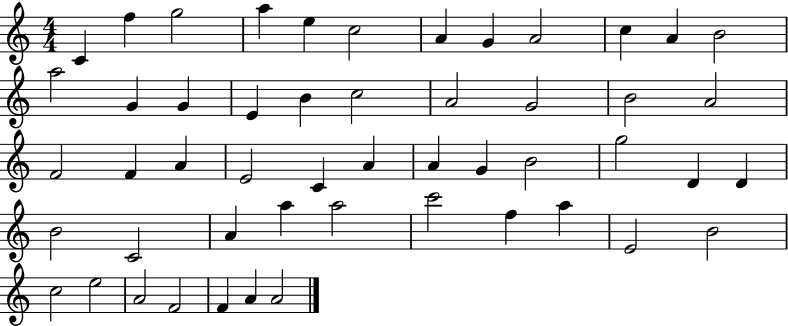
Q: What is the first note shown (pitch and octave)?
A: C4